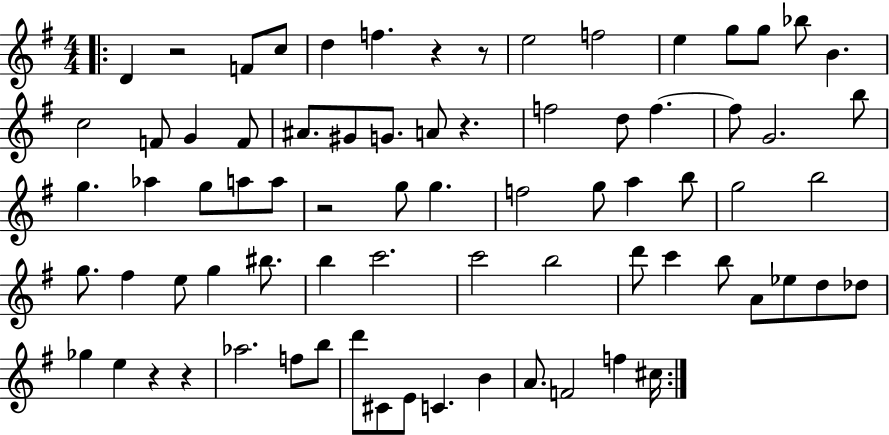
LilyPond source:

{
  \clef treble
  \numericTimeSignature
  \time 4/4
  \key g \major
  \repeat volta 2 { \bar ".|:" d'4 r2 f'8 c''8 | d''4 f''4. r4 r8 | e''2 f''2 | e''4 g''8 g''8 bes''8 b'4. | \break c''2 f'8 g'4 f'8 | ais'8. gis'8 g'8. a'8 r4. | f''2 d''8 f''4.~ | f''8 g'2. b''8 | \break g''4. aes''4 g''8 a''8 a''8 | r2 g''8 g''4. | f''2 g''8 a''4 b''8 | g''2 b''2 | \break g''8. fis''4 e''8 g''4 bis''8. | b''4 c'''2. | c'''2 b''2 | d'''8 c'''4 b''8 a'8 ees''8 d''8 des''8 | \break ges''4 e''4 r4 r4 | aes''2. f''8 b''8 | d'''8 cis'8 e'8 c'4. b'4 | a'8. f'2 f''4 cis''16 | \break }
}